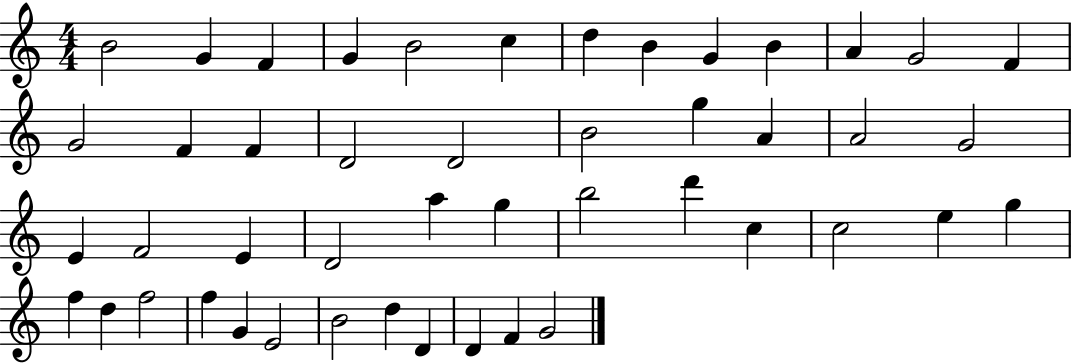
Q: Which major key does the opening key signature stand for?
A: C major